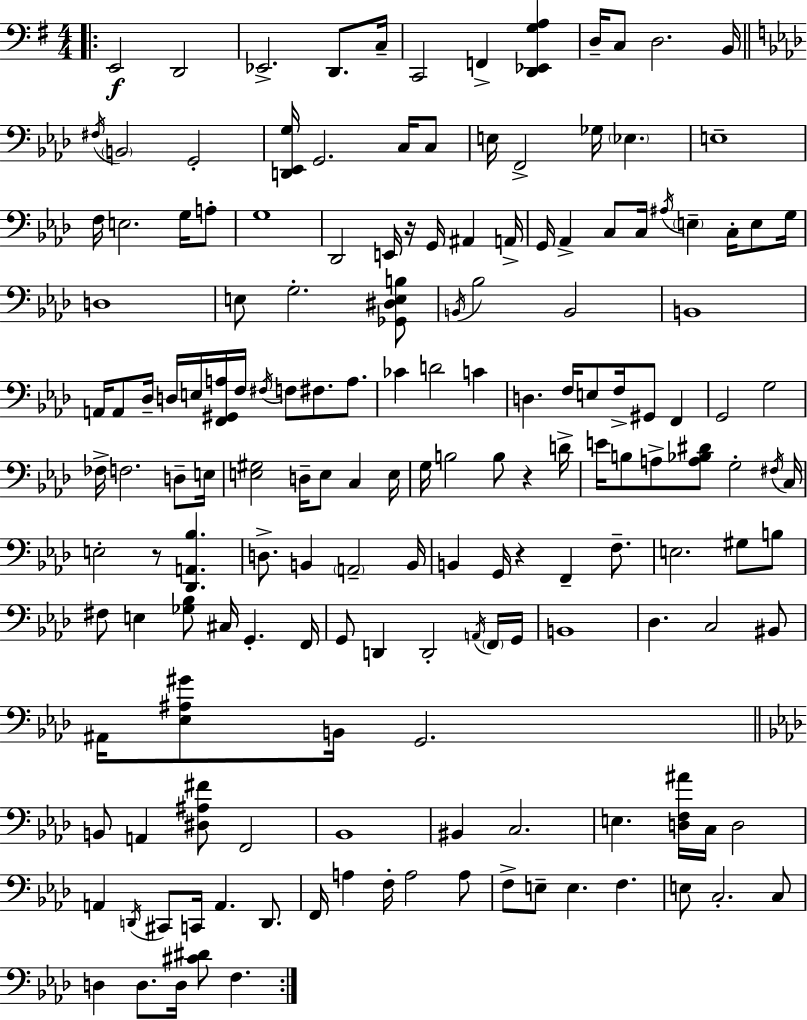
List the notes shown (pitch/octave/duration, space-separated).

E2/h D2/h Eb2/h. D2/e. C3/s C2/h F2/q [D2,Eb2,G3,A3]/q D3/s C3/e D3/h. B2/s {F#3/s} B2/h G2/h [D2,Eb2,G3]/s G2/h. C3/s C3/e E3/s F2/h Gb3/s Eb3/q. E3/w F3/s E3/h. G3/s A3/e G3/w Db2/h E2/s R/s G2/s A#2/q A2/s G2/s Ab2/q C3/e C3/s {A#3/s} E3/q C3/s E3/e G3/s D3/w E3/e G3/h. [Gb2,D#3,E3,B3]/e {B2/s} Bb3/h B2/h B2/w A2/s A2/e Db3/s D3/s E3/s [F2,G#2,A3]/s F3/s {F#3/s} F3/e F#3/e. A3/e. Cb4/q D4/h C4/q D3/q. F3/s E3/e F3/s G#2/e F2/q G2/h G3/h Fb3/s F3/h. D3/e E3/s [E3,G#3]/h D3/s E3/e C3/q E3/s G3/s B3/h B3/e R/q D4/s E4/s B3/e A3/e [A3,Bb3,D#4]/e G3/h {F#3/s} C3/s E3/h R/e [Db2,A2,Bb3]/q. D3/e. B2/q A2/h B2/s B2/q G2/s R/q F2/q F3/e. E3/h. G#3/e B3/e F#3/e E3/q [Gb3,Bb3]/e C#3/s G2/q. F2/s G2/e D2/q D2/h {A2/s} F2/s G2/s B2/w Db3/q. C3/h B#2/e A#2/s [Eb3,A#3,G#4]/e B2/s G2/h. B2/e A2/q [D#3,A#3,F#4]/e F2/h Bb2/w B#2/q C3/h. E3/q. [D3,F3,A#4]/s C3/s D3/h A2/q {D2/s} C#2/e C2/s A2/q. D2/e. F2/s A3/q F3/s A3/h A3/e F3/e E3/e E3/q. F3/q. E3/e C3/h. C3/e D3/q D3/e. D3/s [C#4,D#4]/e F3/q.